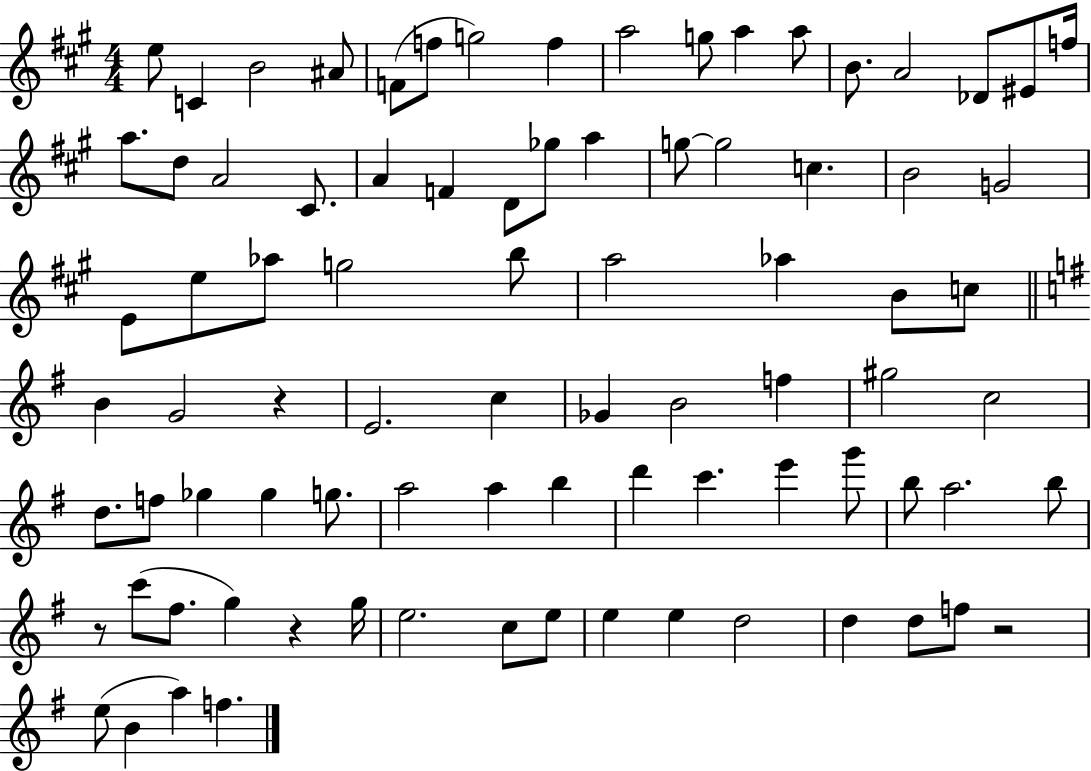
X:1
T:
M:4/4
L:1/8
K:A
e =C2 B4 ^A | (=F =f =g4) =f2 | a4 =g a2 a | B3/2 A4 _D ^E =f/2 |
a3/2 d A4 C3/2 | A2 =F2 D _g a2 | =g- =g4 =c3 | B4 =G4 |
E e _a =g4 b | a4 _a2 B =c ||
K:G
B2 G4 z2 | E6 c2 | _G2 B4 =f2 | ^g4 c4 |
d3/2 =f _g2 _g2 =g3/2 | a4 a2 b2 | d'2 c'3 e'2 g' | b a6 b |
z (c' f3/2 g2) z2 g/2 | e6 c e | e2 e2 d4 | d2 d =f z4 |
(e B2 a2) =f3 |]